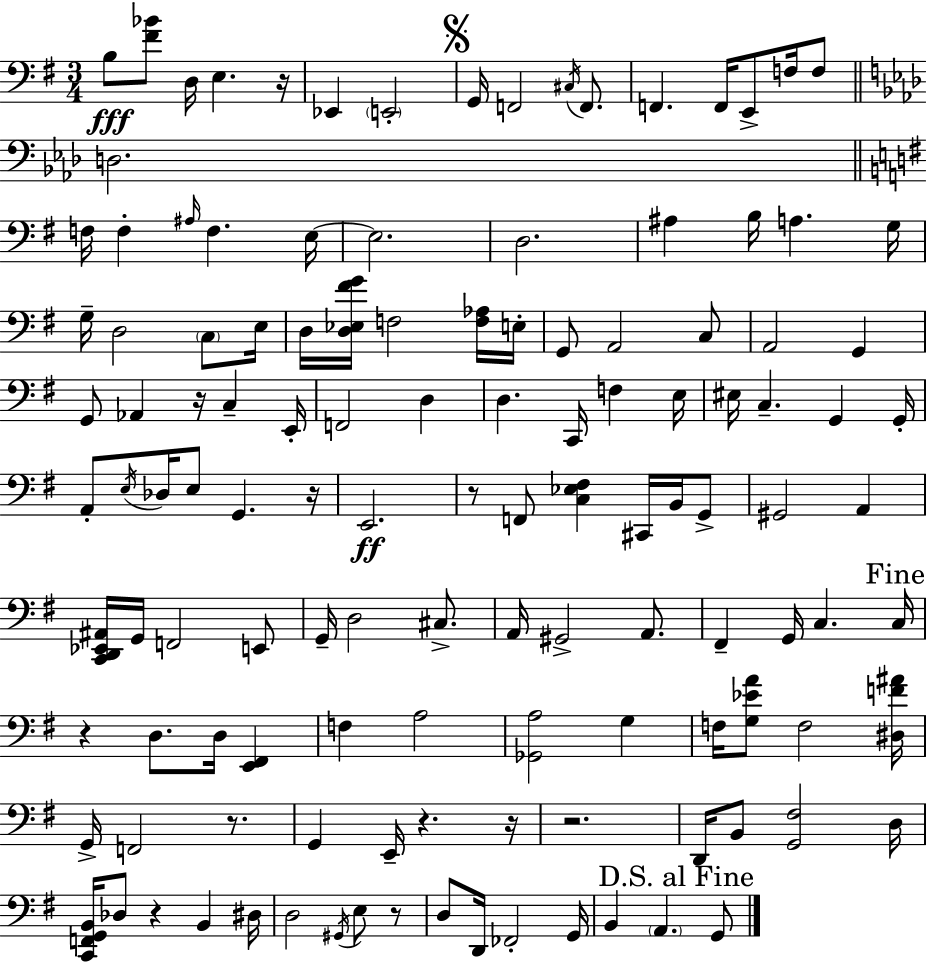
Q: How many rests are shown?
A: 11